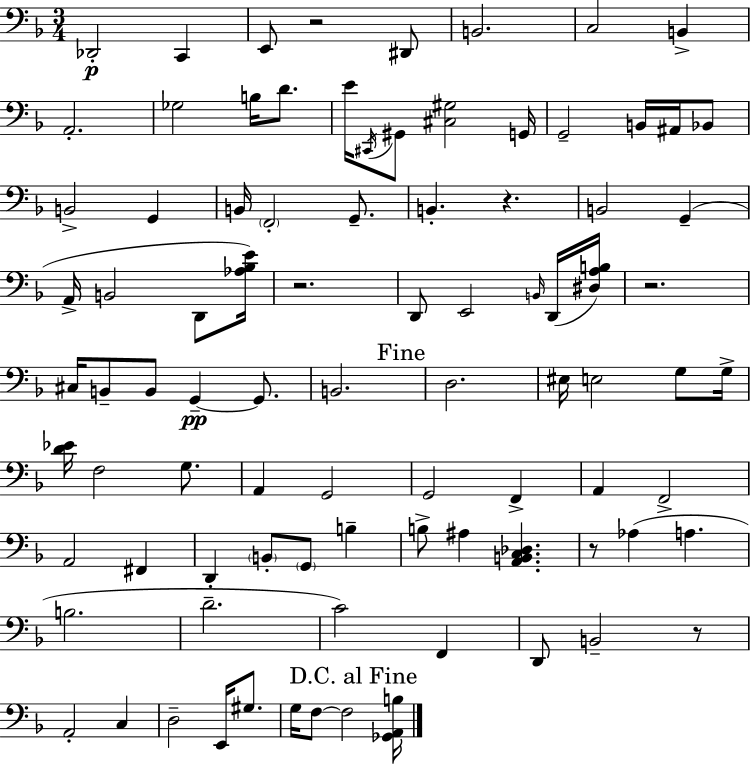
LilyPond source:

{
  \clef bass
  \numericTimeSignature
  \time 3/4
  \key f \major
  des,2-.\p c,4 | e,8 r2 dis,8 | b,2. | c2 b,4-> | \break a,2.-. | ges2 b16 d'8. | e'16 \acciaccatura { cis,16 } gis,8 <cis gis>2 g,16 | g,2-- b,16 ais,16 bes,8 | \break b,2-> g,4 | b,16 \parenthesize f,2-. g,8.-- | b,4.-. r4. | b,2 g,4--( | \break a,16-> b,2 d,8 <aes bes e'>16) | r2. | d,8 e,2 \grace { b,16 }( d,16 <dis a b>16) | r2. | \break cis16 b,8-- b,8 g,4--~\pp g,8. | b,2. | \once \override Score.RehearsalMark.break-visibility = #begin-of-line-invisible \once \override Score.RehearsalMark.self-alignment-X = #RIGHT \mark "Fine" d2. | eis16 e2 g8 g16-> | \break <d' ees'>16 f2 g8. | a,4 g,2 | g,2 f,4-> | a,4 f,2-> | \break a,2 fis,4 | d,4-. \parenthesize b,8-. \parenthesize g,8 b4-- | b8-> ais4 <a, b, c des>4. | r8 aes4( a4. | \break b2. | d'2.-- | c'2) f,4 | d,8 b,2-- r8 | \break a,2-. c4 | d2-- e,16 gis8. | g16 f8~ f2 <ges, a, b>16 | \once \override Score.RehearsalMark.break-visibility = #begin-of-line-invisible \once \override Score.RehearsalMark.self-alignment-X = #RIGHT \mark "D.C. al Fine" \bar "|."
}